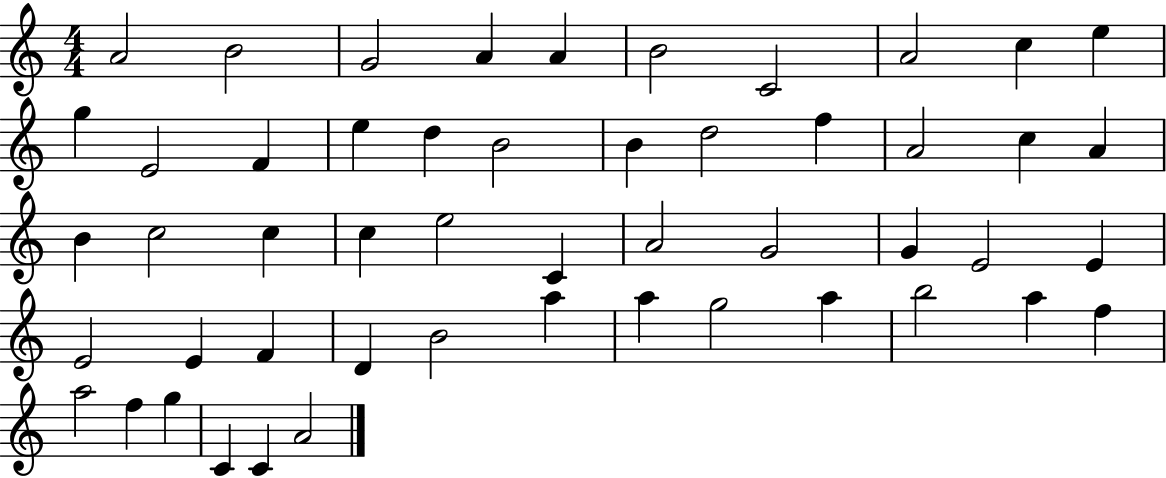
A4/h B4/h G4/h A4/q A4/q B4/h C4/h A4/h C5/q E5/q G5/q E4/h F4/q E5/q D5/q B4/h B4/q D5/h F5/q A4/h C5/q A4/q B4/q C5/h C5/q C5/q E5/h C4/q A4/h G4/h G4/q E4/h E4/q E4/h E4/q F4/q D4/q B4/h A5/q A5/q G5/h A5/q B5/h A5/q F5/q A5/h F5/q G5/q C4/q C4/q A4/h